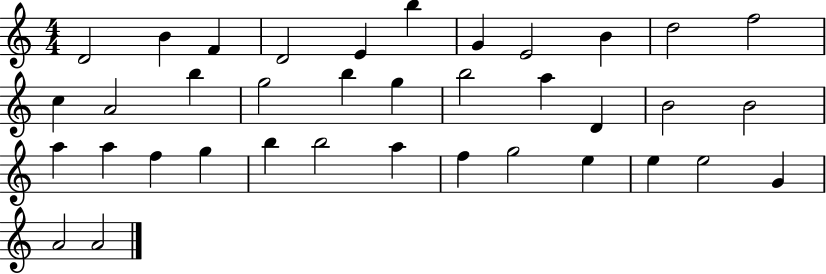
{
  \clef treble
  \numericTimeSignature
  \time 4/4
  \key c \major
  d'2 b'4 f'4 | d'2 e'4 b''4 | g'4 e'2 b'4 | d''2 f''2 | \break c''4 a'2 b''4 | g''2 b''4 g''4 | b''2 a''4 d'4 | b'2 b'2 | \break a''4 a''4 f''4 g''4 | b''4 b''2 a''4 | f''4 g''2 e''4 | e''4 e''2 g'4 | \break a'2 a'2 | \bar "|."
}